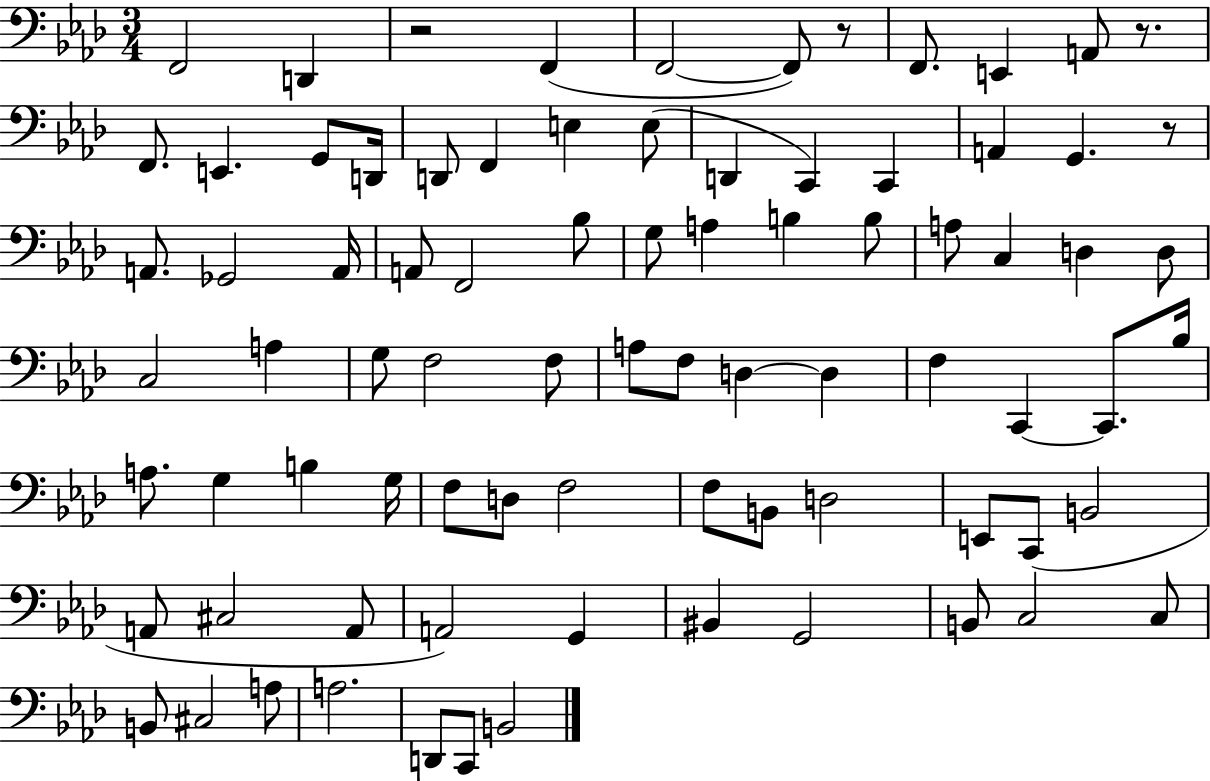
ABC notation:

X:1
T:
M:3/4
L:1/8
K:Ab clef=bass
F,,4 =D,,2 | z4 (F,,2 | F,,4- F,,) z | F,,3/2 =E,,2 =A,, z3/2 |
F,,3/2 =E,,3 G,, =D,,/2 | =D,, F,,2 =E,2 (=E, | =D,,2 C,,2) C,,2 | =A,,2 G,,3 z |
=A,,3/2 _G,,4 =A,,/2 | =A,, F,,4 B, | G, =A,2 =B,2 =B, | =A, C,2 =D,2 =D, |
C,4 =A,2 | G, F,4 F, | =A, F, =D,2- =D,2 | F,2 C,,2- C,,3/2 B,/2 |
=A,3/2 G,2 =B,2 G,/2 | F, =D, F,4 | F, =B,, =D,4 | =E,, (C,, =B,,4 |
=A,, ^C,4 =A,, | =A,,4) G,,2 | ^B,,2 G,,4 | =B,, C,4 C, |
=B,, ^C,4 =A, | =A,6 | =D,, C,, =B,,4 |]